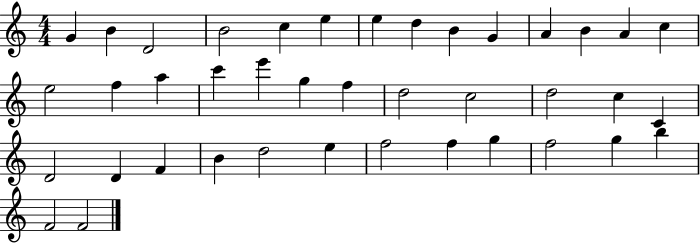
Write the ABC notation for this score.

X:1
T:
M:4/4
L:1/8
K:C
G2 B2 D4 | B4 c2 e2 | e2 d2 B2 G2 | A2 B2 A2 c2 |
e4 f2 a2 | c'2 e'2 g2 f2 | d4 c4 | d4 c2 C2 |
D4 D2 F2 | B2 d4 e2 | f4 f2 g2 | f4 g2 b2 |
F4 F4 |]